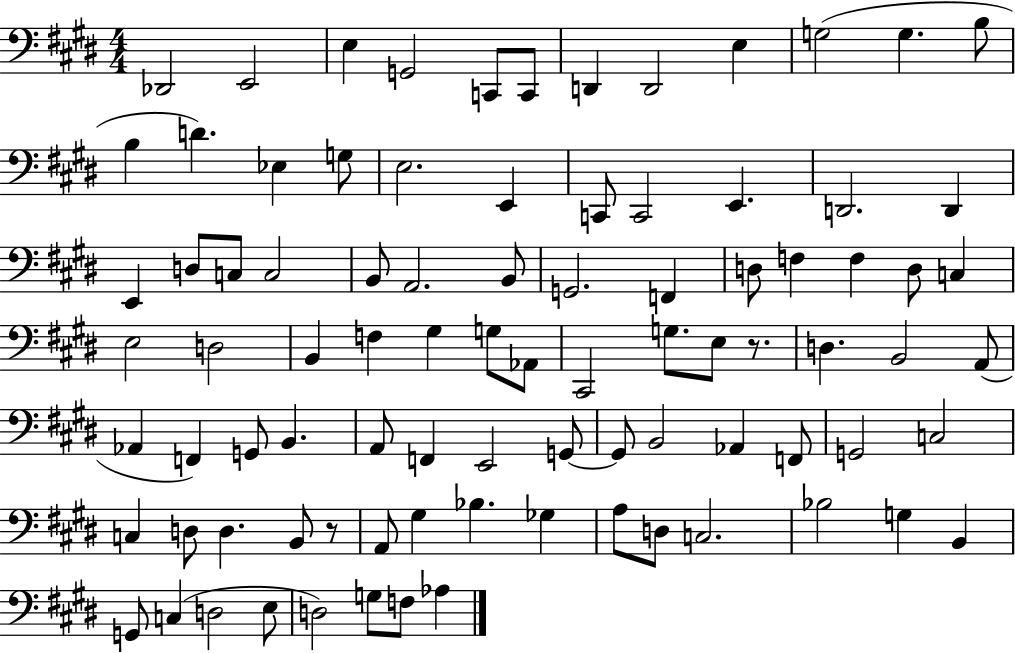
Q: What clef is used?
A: bass